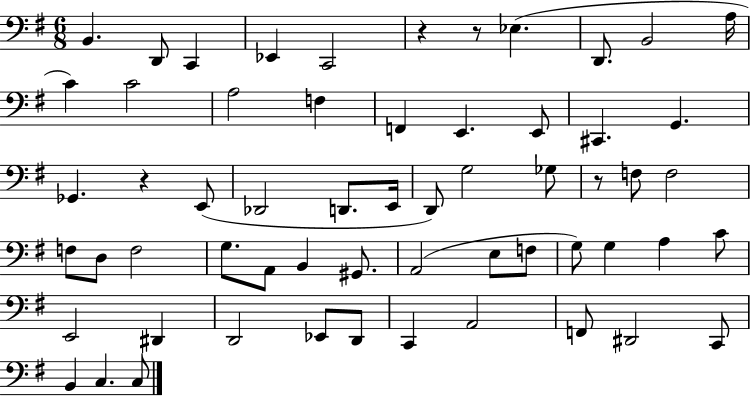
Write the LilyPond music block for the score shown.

{
  \clef bass
  \numericTimeSignature
  \time 6/8
  \key g \major
  b,4. d,8 c,4 | ees,4 c,2 | r4 r8 ees4.( | d,8. b,2 a16 | \break c'4) c'2 | a2 f4 | f,4 e,4. e,8 | cis,4. g,4. | \break ges,4. r4 e,8( | des,2 d,8. e,16 | d,8) g2 ges8 | r8 f8 f2 | \break f8 d8 f2 | g8. a,8 b,4 gis,8. | a,2( e8 f8 | g8) g4 a4 c'8 | \break e,2 dis,4 | d,2 ees,8 d,8 | c,4 a,2 | f,8 dis,2 c,8 | \break b,4 c4. c8 | \bar "|."
}